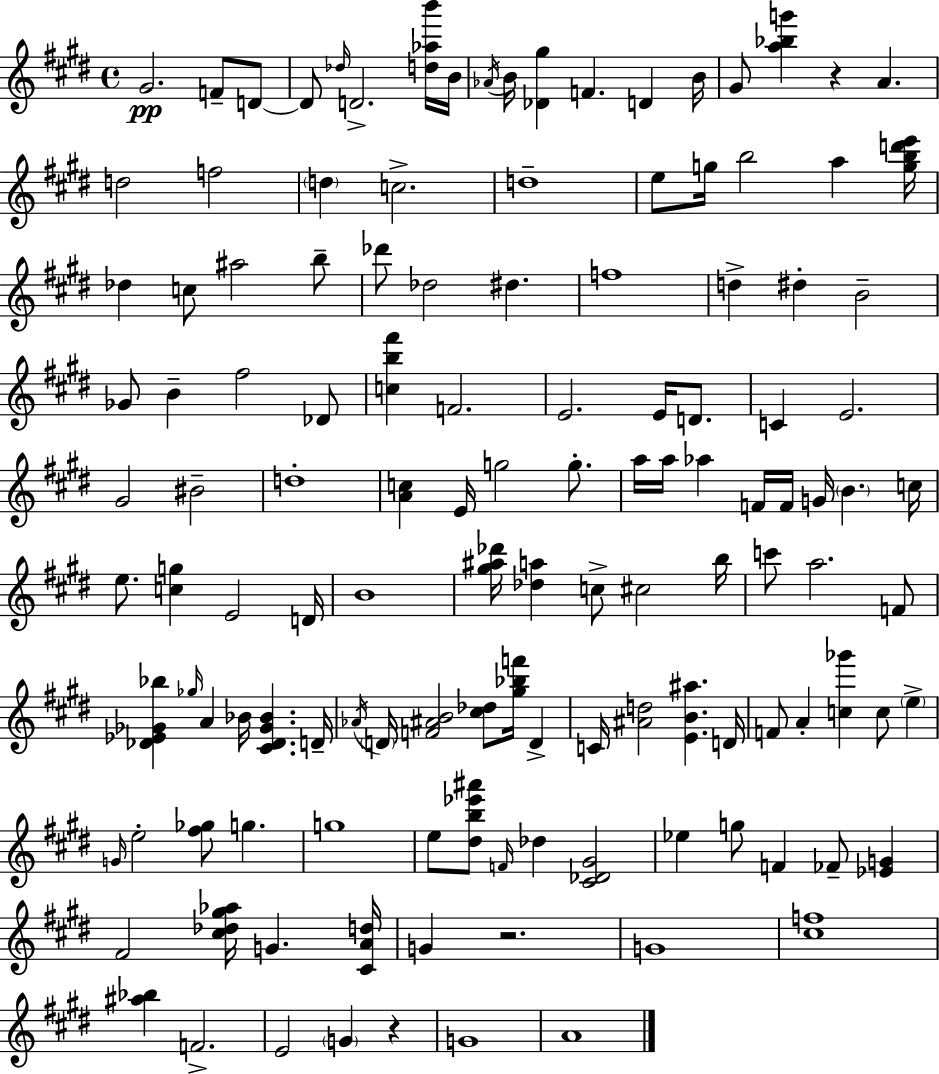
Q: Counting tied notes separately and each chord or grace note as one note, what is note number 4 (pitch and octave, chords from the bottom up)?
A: D4